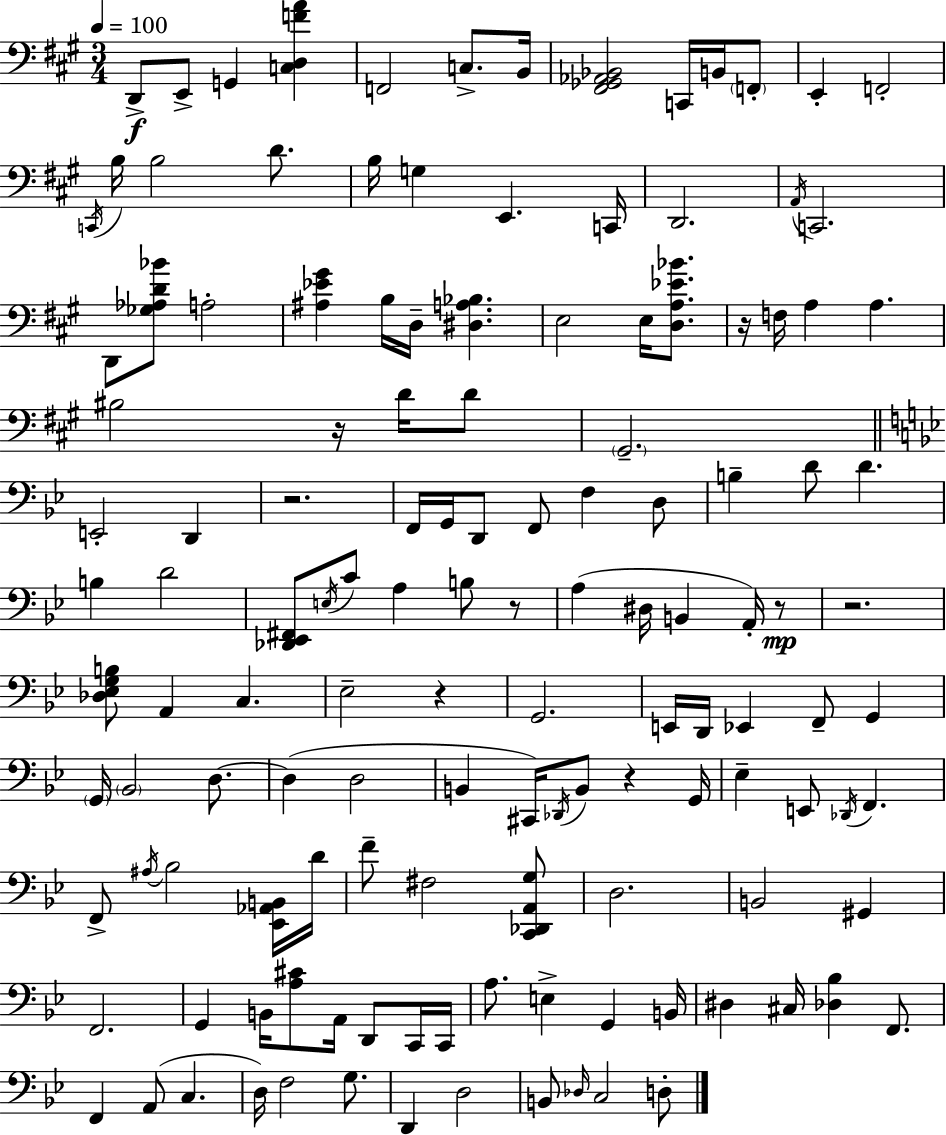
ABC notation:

X:1
T:
M:3/4
L:1/8
Q:1/4=100
K:A clef=bass
!f!!accent!D,, !accent!E,, =G,,2 [=C,D,=FA]2 | =F,,4 !accent!=C,3/2 B,,/2 | [F,,_G,,_A,,_B,,]4 =C,,/2 =B,,/2 .=F,, | .E,,2 .=F,,4 |
{/=C,,/2} B,/2 B,4 D3/2 | B,/2 =G,2 E,,3 =C,,/2 | D,,6 | {/A,,/2} =C,,6 |
D,, [_G,_A,D_B] .=A,4 | [^A,_EG]2 B,/2 !tenuto!D,/2 [^D,=A,_B,]3 | E,4 E,/2 [D,A,_E_B]3/2 | z/2 =F,/2 A,2 A,3 |
^B,4 z/2 D/2 D | !tenuto!G,,6 ||
K:Bb clef=bass
.=E,,4 D,,2 | z6 | F,,/2 G,,/2 D,, F,, F,2 D, | !tenuto!=B,2 D D3 |
=B,2 D4 | [_D,,E,,^F,,] {/=E,/2} C A,2 =B, z | (A,2 ^D,/2 =B,,2 .A,,/2) !mp!z | z6 |
[_D,E,G,=B,] A,,2 C,3 | !tenuto!E,4 z2 | G,,6 | =E,,/2 D,,/2 _E,,2 !tenuto!F,, G,,2 |
G,,/2 B,,4 D,3/2- | (D,2 D,4 | =B,,2 ^C,,/2) {/_D,,/2} =B,, z2 G,,/2 | !tenuto!E,2 =E,, {/_D,,/2} F,,3 |
!accent!F,, {/^A,/2} B,4 [E,,_A,,=B,,]/2 D/2 | !tenuto!F ^F,4 [C,,_D,,A,,G,] | D,6 | =B,,4 ^G,,2 |
F,,6 | G,,2 =B,,/2 [A,^C] A,,/2 D,, =C,,/2 =C,,/2 | A,3/2 !accent!=E,2 G,,2 =B,,/2 | ^D,2 ^C,/2 [_D,B,]2 F,,3/2 |
F,,2 (A,, C,3 | D,/2) F,4 G,3/2 | D,,2 D,4 | =B,, {_D,/2} C,4 .=D, |]